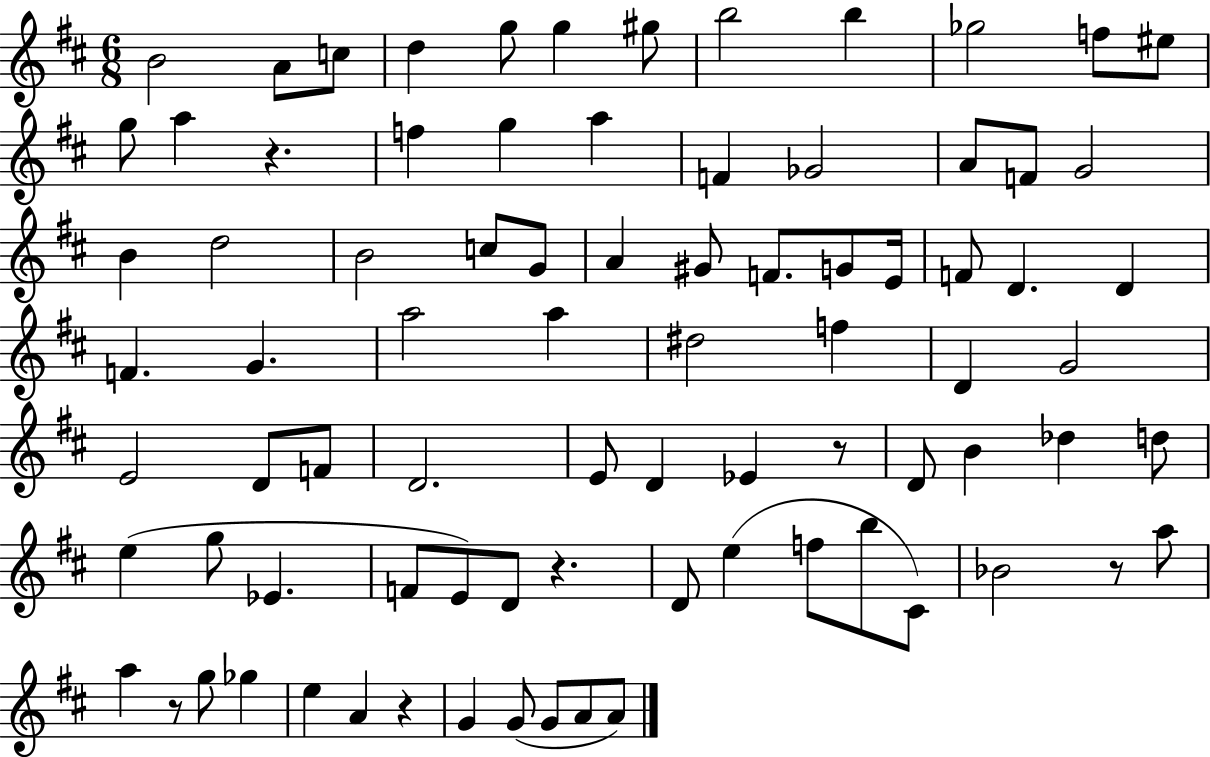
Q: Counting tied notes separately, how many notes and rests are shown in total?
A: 83